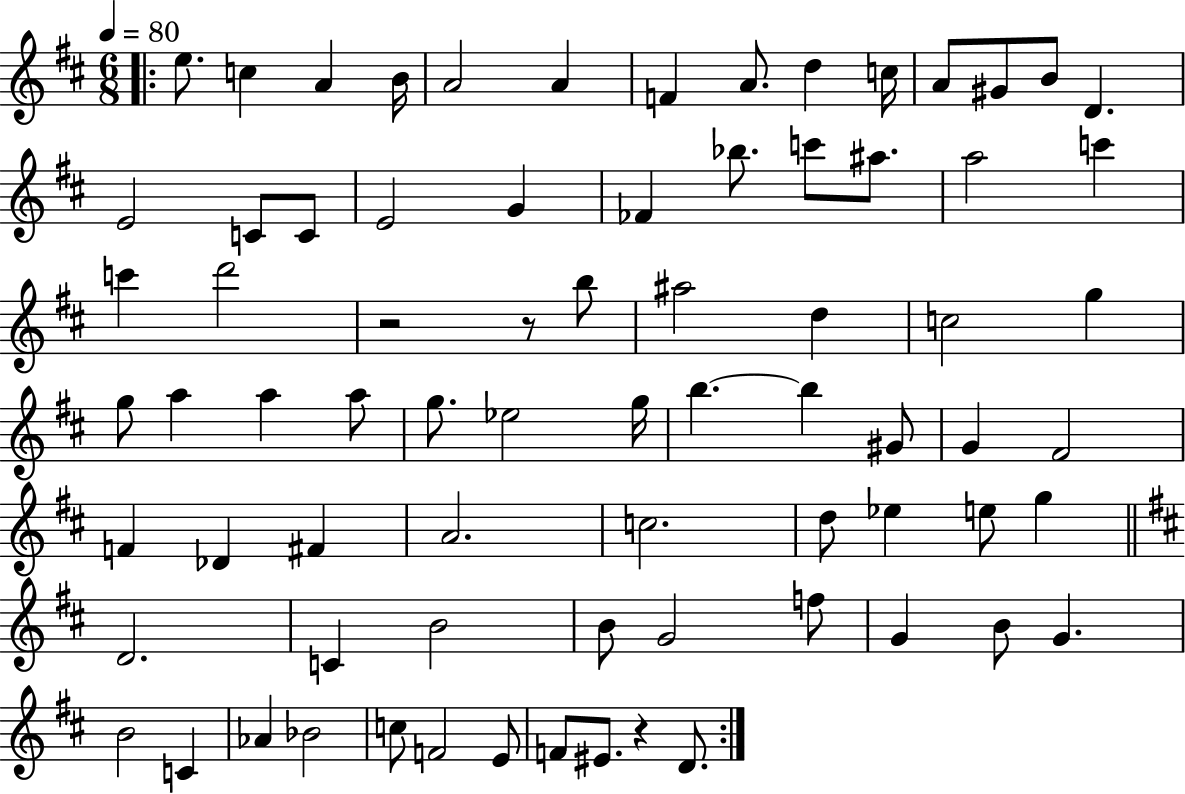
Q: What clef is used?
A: treble